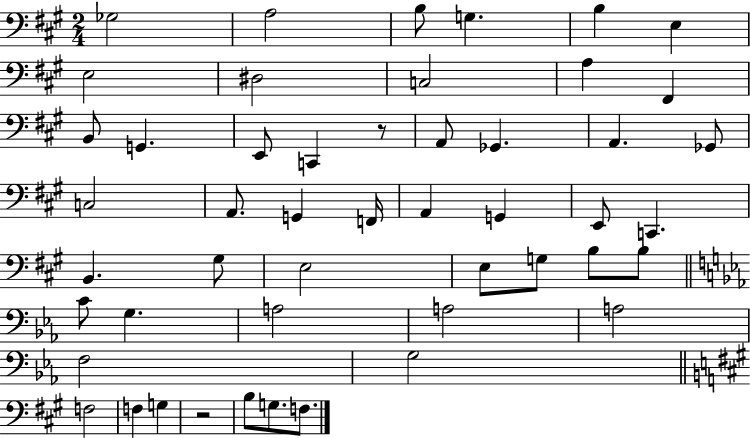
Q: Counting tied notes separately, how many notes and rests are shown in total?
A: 49